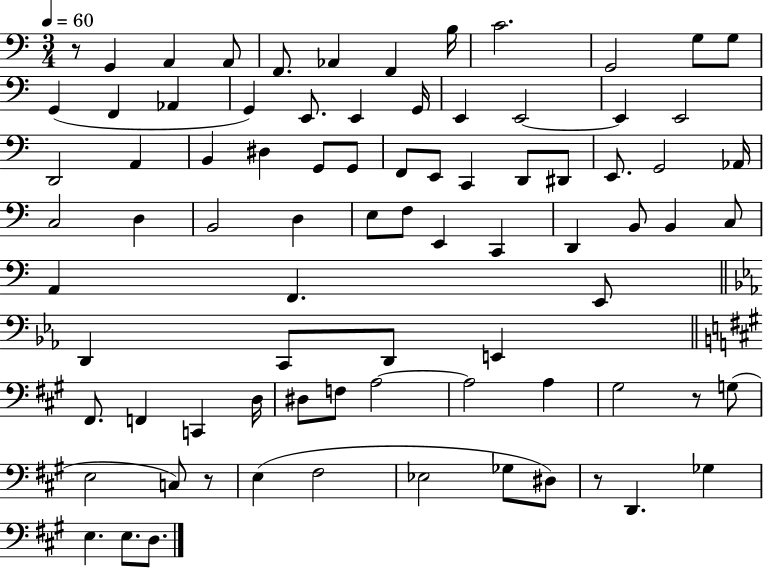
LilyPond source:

{
  \clef bass
  \numericTimeSignature
  \time 3/4
  \key c \major
  \tempo 4 = 60
  r8 g,4 a,4 a,8 | f,8. aes,4 f,4 b16 | c'2. | g,2 g8 g8 | \break g,4( f,4 aes,4 | g,4) e,8. e,4 g,16 | e,4 e,2~ | e,4 e,2 | \break d,2 a,4 | b,4 dis4 g,8 g,8 | f,8 e,8 c,4 d,8 dis,8 | e,8. g,2 aes,16 | \break c2 d4 | b,2 d4 | e8 f8 e,4 c,4 | d,4 b,8 b,4 c8 | \break a,4 f,4. e,8 | \bar "||" \break \key c \minor d,4 c,8 d,8 e,4 | \bar "||" \break \key a \major fis,8. f,4 c,4 d16 | dis8 f8 a2~ | a2 a4 | gis2 r8 g8( | \break e2 c8) r8 | e4( fis2 | ees2 ges8 dis8) | r8 d,4. ges4 | \break e4. e8. d8. | \bar "|."
}